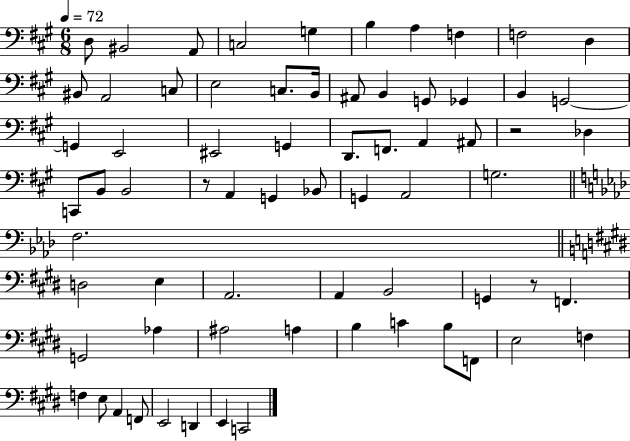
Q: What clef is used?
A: bass